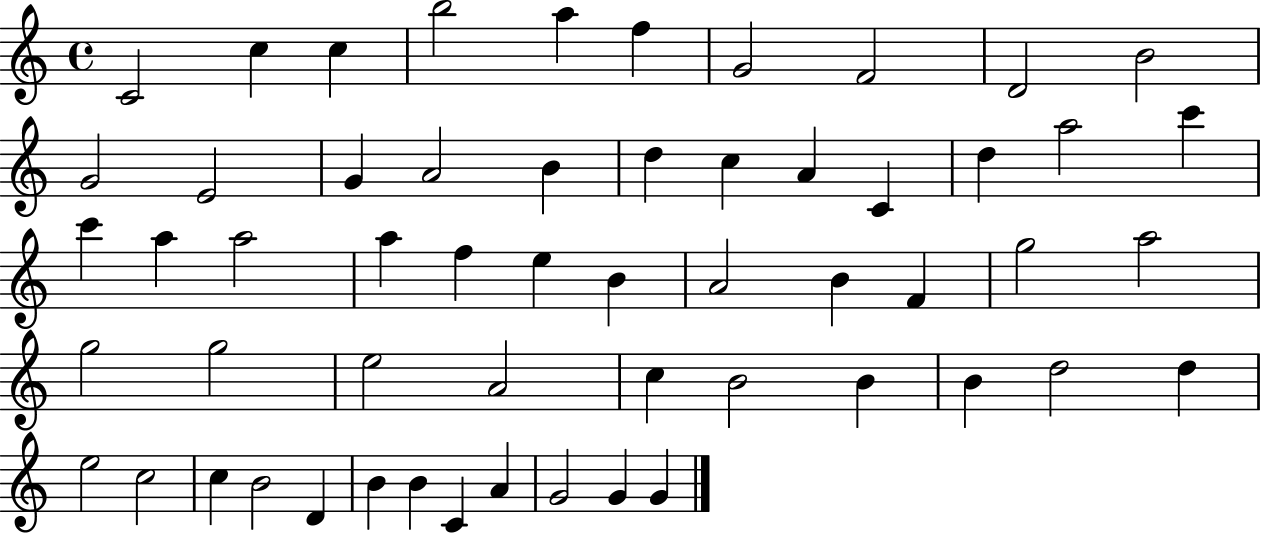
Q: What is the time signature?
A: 4/4